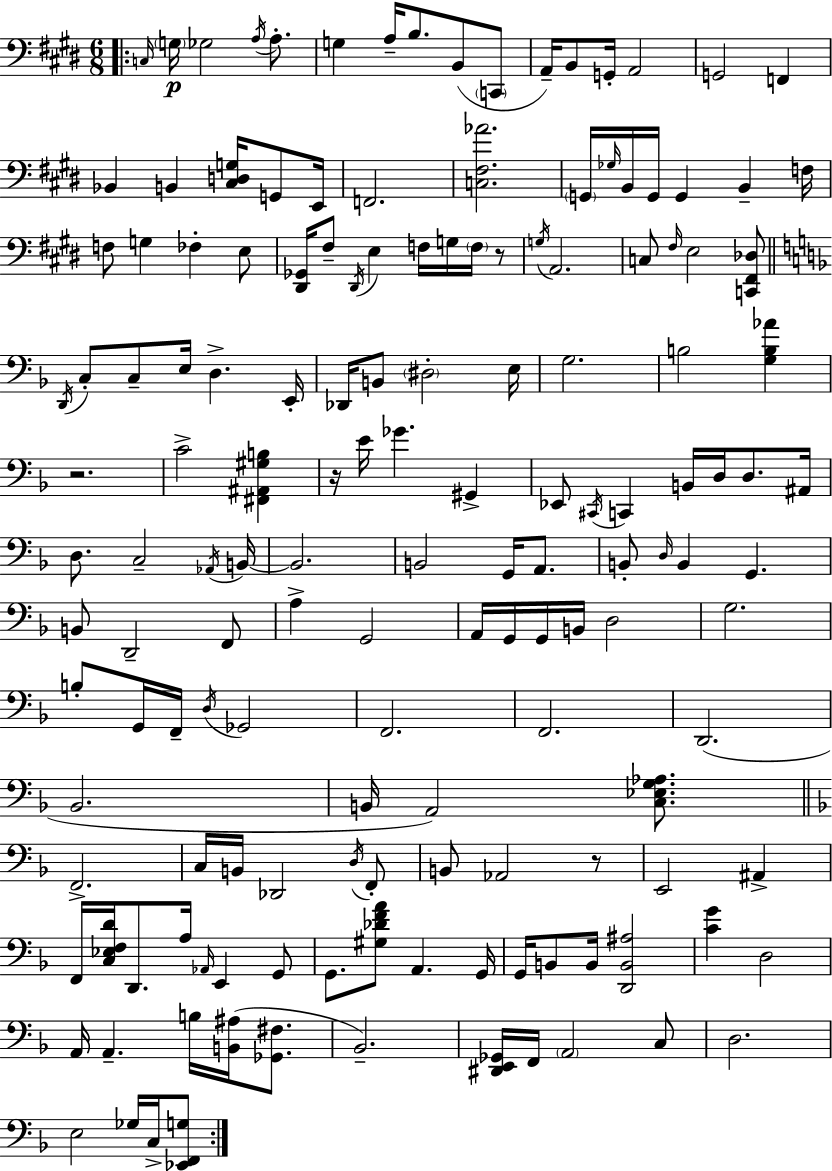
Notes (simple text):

{C3/s} G3/s Gb3/h {A3/s} A3/e. G3/q A3/s B3/e. B2/e C2/e A2/s B2/e G2/s A2/h G2/h F2/q Bb2/q B2/q [C#3,D3,G3]/s G2/e E2/s F2/h. [C3,F#3,Ab4]/h. G2/s {Gb3/s} B2/s G2/s G2/q B2/q F3/s F3/e G3/q Fb3/q E3/e [D#2,Gb2]/s F#3/e {D#2/s} E3/q F3/s G3/s F3/s R/e {G3/s} A2/h. C3/e {F#3/s} E3/h [C2,F#2,Db3]/e {D2/s} C3/e C3/e E3/s D3/q. E2/s Db2/s B2/e D#3/h E3/s G3/h. B3/h [G3,B3,Ab4]/q R/h. C4/h [F#2,A#2,G#3,B3]/q R/s E4/s Gb4/q. G#2/q Eb2/e {C#2/s} C2/q B2/s D3/s D3/e. A#2/s D3/e. C3/h {Ab2/s} B2/s B2/h. B2/h G2/s A2/e. B2/e {D3/s} B2/q G2/q. B2/e D2/h F2/e A3/q G2/h A2/s G2/s G2/s B2/s D3/h G3/h. B3/e G2/s F2/s {D3/s} Gb2/h F2/h. F2/h. D2/h. Bb2/h. B2/s A2/h [C3,Eb3,G3,Ab3]/e. F2/h. C3/s B2/s Db2/h {D3/s} F2/e B2/e Ab2/h R/e E2/h A#2/q F2/s [C3,Eb3,F3,D4]/s D2/e. A3/s {Ab2/s} E2/q G2/e G2/e. [G#3,Db4,F4,A4]/e A2/q. G2/s G2/s B2/e B2/s [D2,B2,A#3]/h [C4,G4]/q D3/h A2/s A2/q. B3/s [B2,A#3]/s [Gb2,F#3]/e. Bb2/h. [D#2,E2,Gb2]/s F2/s A2/h C3/e D3/h. E3/h Gb3/s C3/s [Eb2,F2,G3]/e